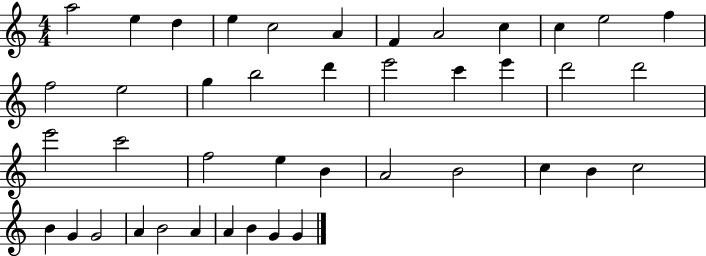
X:1
T:
M:4/4
L:1/8
K:C
a4 e2 d2 | e2 c4 A2 | F2 A4 c2 | c2 e4 f2 |
f4 e4 | g2 b4 d'2 | e'4 c'2 e'2 | d'4 d'4 |
e'4 c'4 | f4 e2 B2 | A4 B4 | c2 B2 c4 |
B2 G2 G4 | A2 B4 A2 | A2 B2 G2 G2 |]